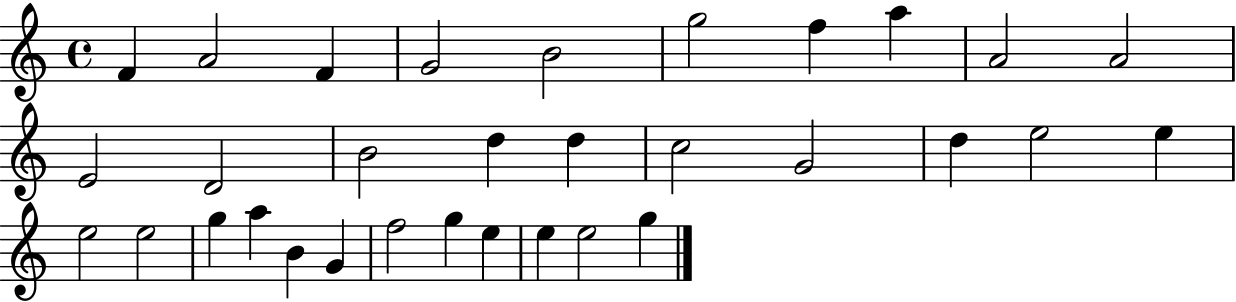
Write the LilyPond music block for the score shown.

{
  \clef treble
  \time 4/4
  \defaultTimeSignature
  \key c \major
  f'4 a'2 f'4 | g'2 b'2 | g''2 f''4 a''4 | a'2 a'2 | \break e'2 d'2 | b'2 d''4 d''4 | c''2 g'2 | d''4 e''2 e''4 | \break e''2 e''2 | g''4 a''4 b'4 g'4 | f''2 g''4 e''4 | e''4 e''2 g''4 | \break \bar "|."
}